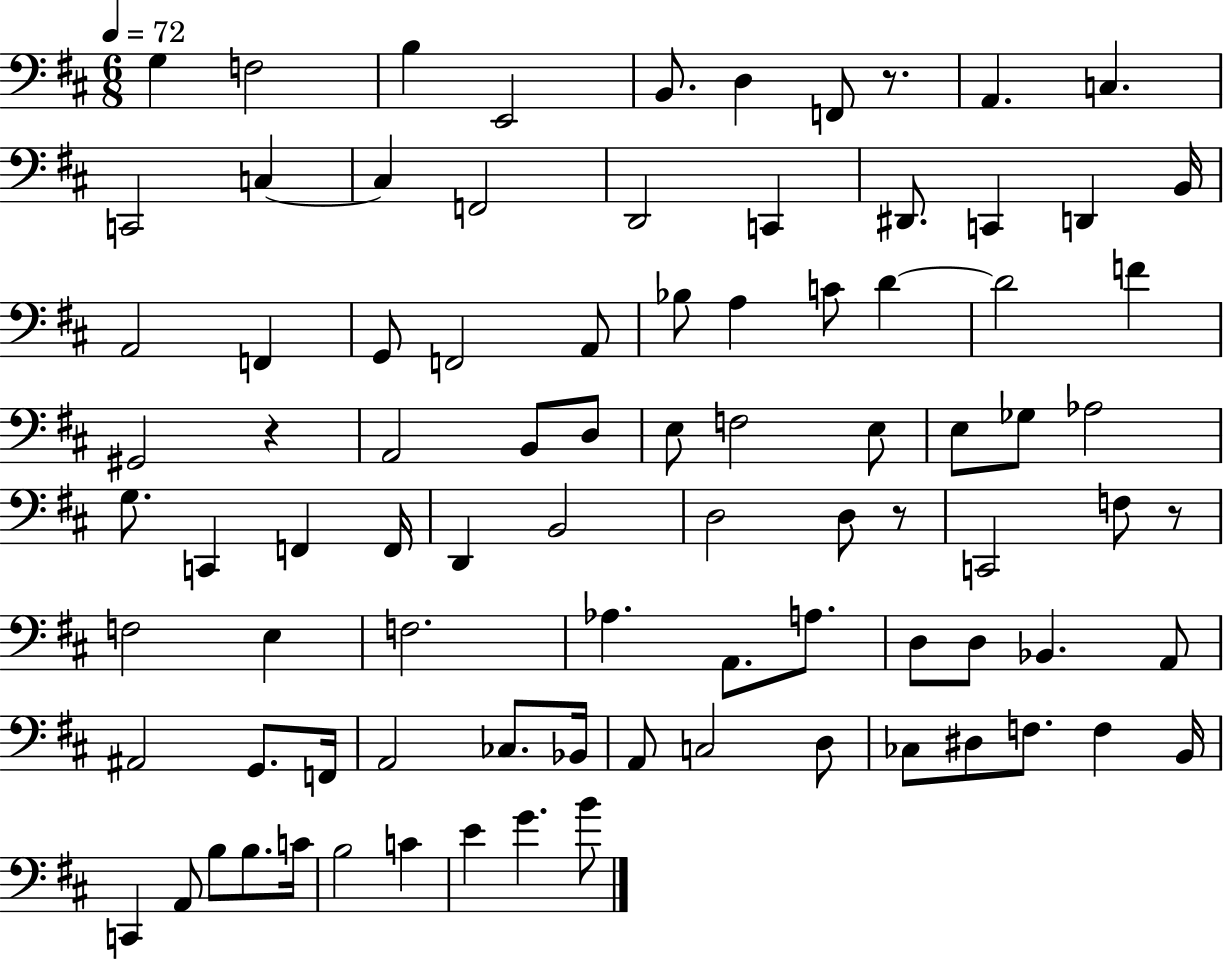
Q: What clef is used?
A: bass